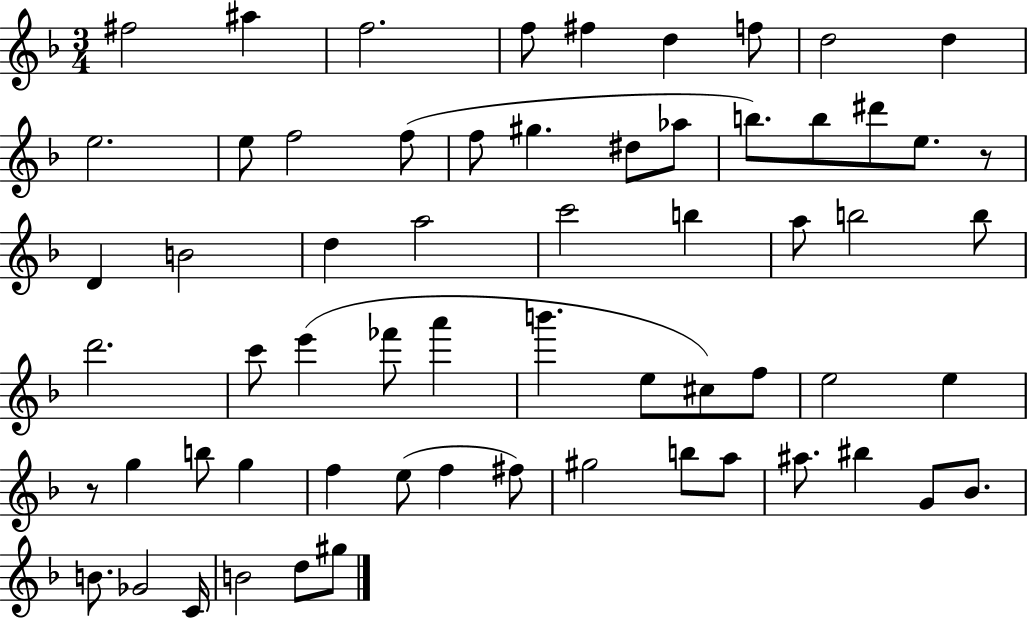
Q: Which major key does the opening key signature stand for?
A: F major